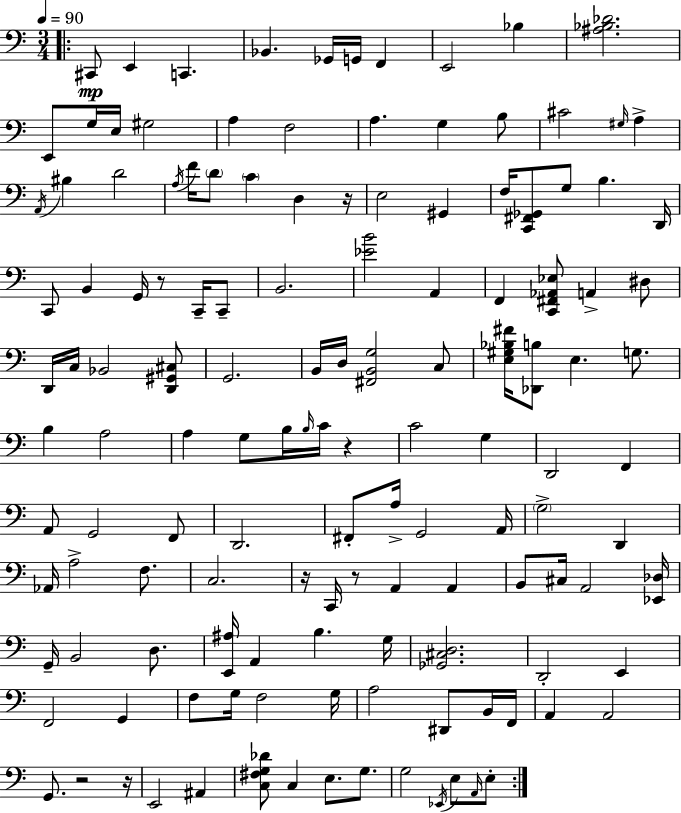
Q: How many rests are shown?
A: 7